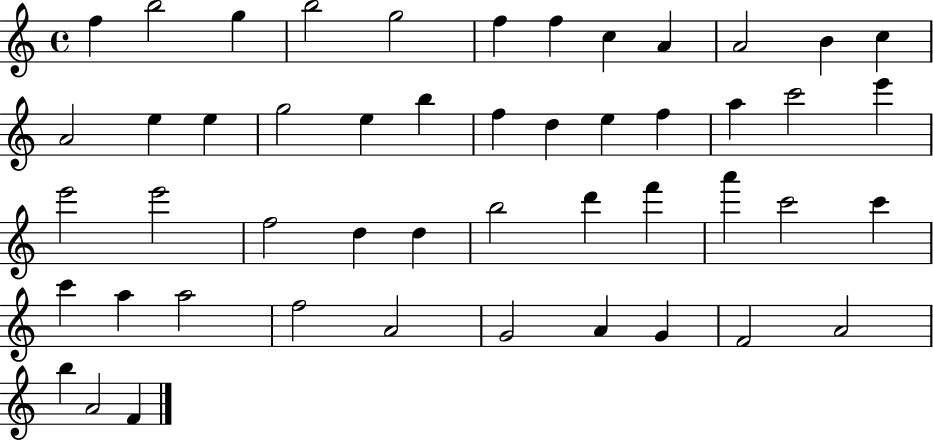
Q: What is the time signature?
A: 4/4